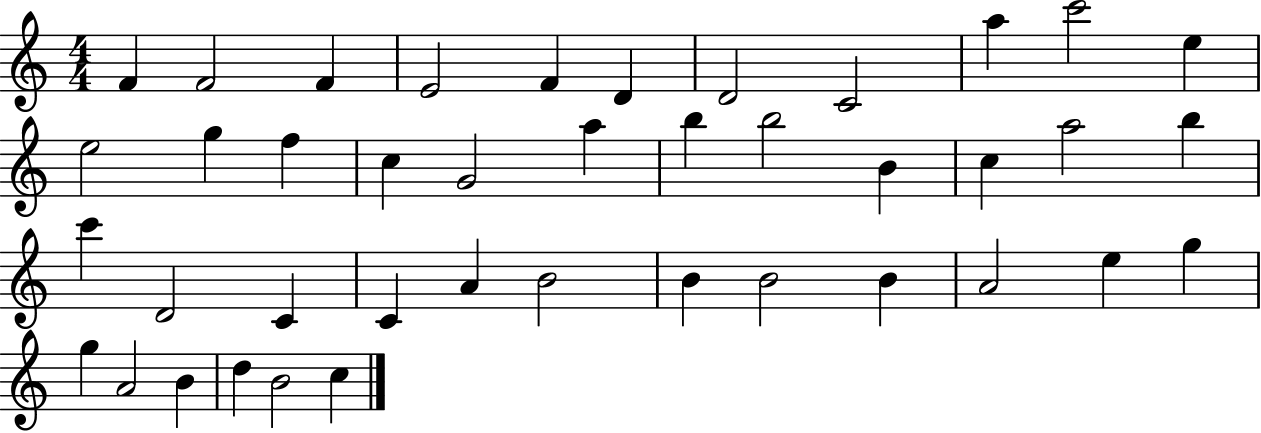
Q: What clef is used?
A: treble